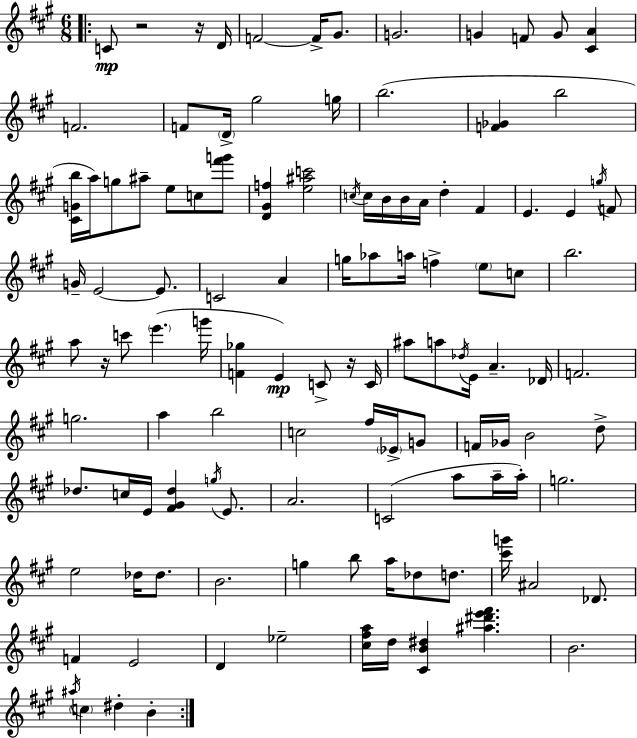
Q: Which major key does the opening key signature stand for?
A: A major